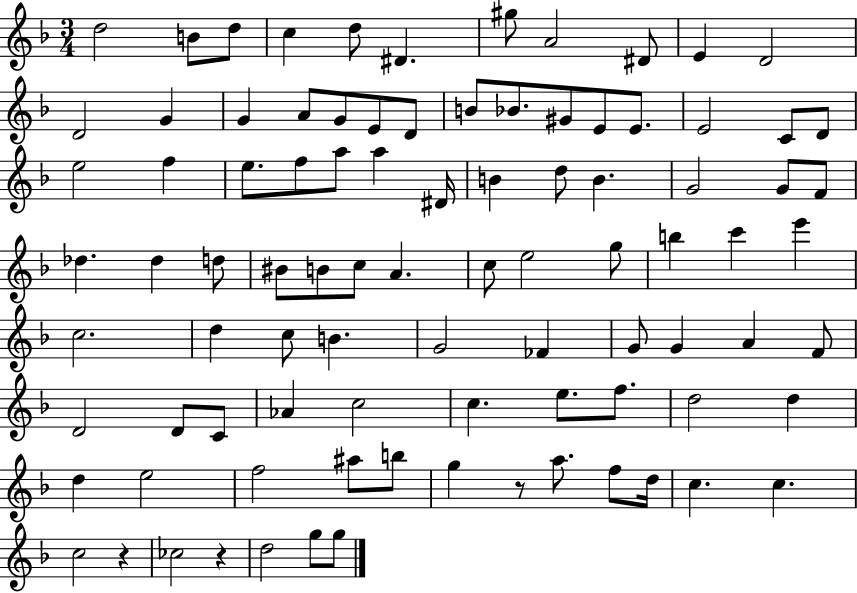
X:1
T:
M:3/4
L:1/8
K:F
d4 =B d | c2 d ^D3 | ^g A4 ^D | E2 D4 |
D4 G2 | G2 A G E D | =B _B3/2 ^G E E3/2 | E4 C D |
e4 f2 | e3/2 f a a2 ^D/2 | =B2 d =B3 | G4 G F |
_d3 _d2 =d | ^B =B c A3 | c e4 g | =b2 c'2 e'2 |
c6 | d2 c =B3 | G4 _F2 | G G2 A2 F |
D4 D C | _A2 c4 | c3 e3/2 f3/2 | d4 d2 |
d2 e4 | f4 ^a =b | g2 z a3/2 f d/2 | c3 c3 |
c4 z2 | _c4 z2 | d4 g g |]